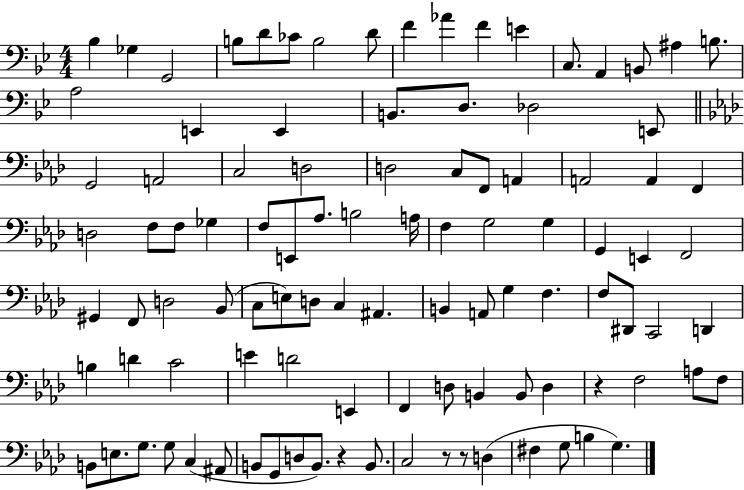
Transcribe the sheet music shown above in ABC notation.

X:1
T:
M:4/4
L:1/8
K:Bb clef=bass
B,2 _G,2 =G,,4 | =B, D _C =B,4 D | F2 _A2 F2 =E2 | C,3/2 A,,2 =B,, ^A,2 =B,3/2 |
A,4 =E,,2 =E,,2 | =B,,3/2 D,3/2 _D,4 =E,, ||
K:Fm clef=bass
G,,4 =A,,4 | C,4 =D,4 | =D,4 C, F,, =A,,2 | =A,,4 =A,,2 F,,2 |
=D,4 F, F, _G,2 | F, =E,, A,3/2 =B,4 =A,/2 | F,2 G,4 G,2 | G,,2 =E,,2 F,,4 |
^G,,2 F,, =D,4 (B,, | C, =E,) =D, C,2 ^A,,3 | =B,,2 =A,, G,2 F,3 | F, ^D,, C,,4 =D,,2 |
=B,2 =D2 C4 | =E2 =D4 =E,,2 | F,,2 =D, =B,,2 =B,, =D,2 | z2 F,4 =A, F, |
=B,, =E,3/2 G,3/2 G, (C,2 ^A,, | =B,, G,, =D, =B,,3/2) z2 =B,,3/2 | C,4 z z (=D,2 | ^F,2 G, =B,2 G,3) |]